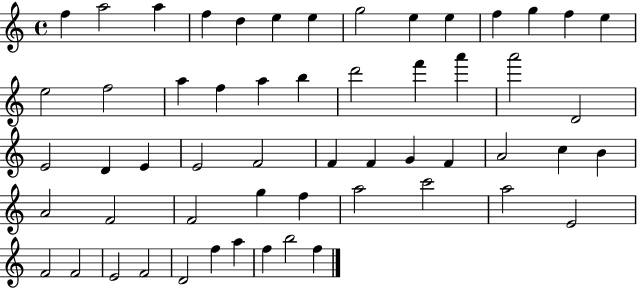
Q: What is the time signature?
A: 4/4